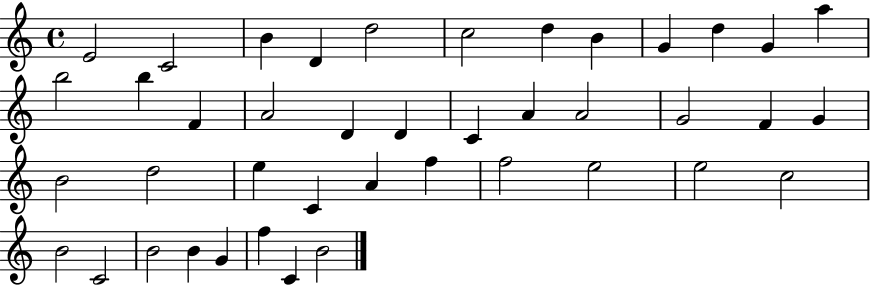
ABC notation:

X:1
T:
M:C
L:1/8
K:C
E4 C4 | B2 D2 d4 | c4 d2 B2 | G2 d2 G2 a2 |
b4 b2 F2 | A4 D2 D2 | C2 A2 A4 | G4 F2 G2 |
B4 d4 | e2 C2 A2 f2 | f4 e4 | e4 c4 |
B4 C4 | B4 B2 G2 | f2 C2 B4 |]